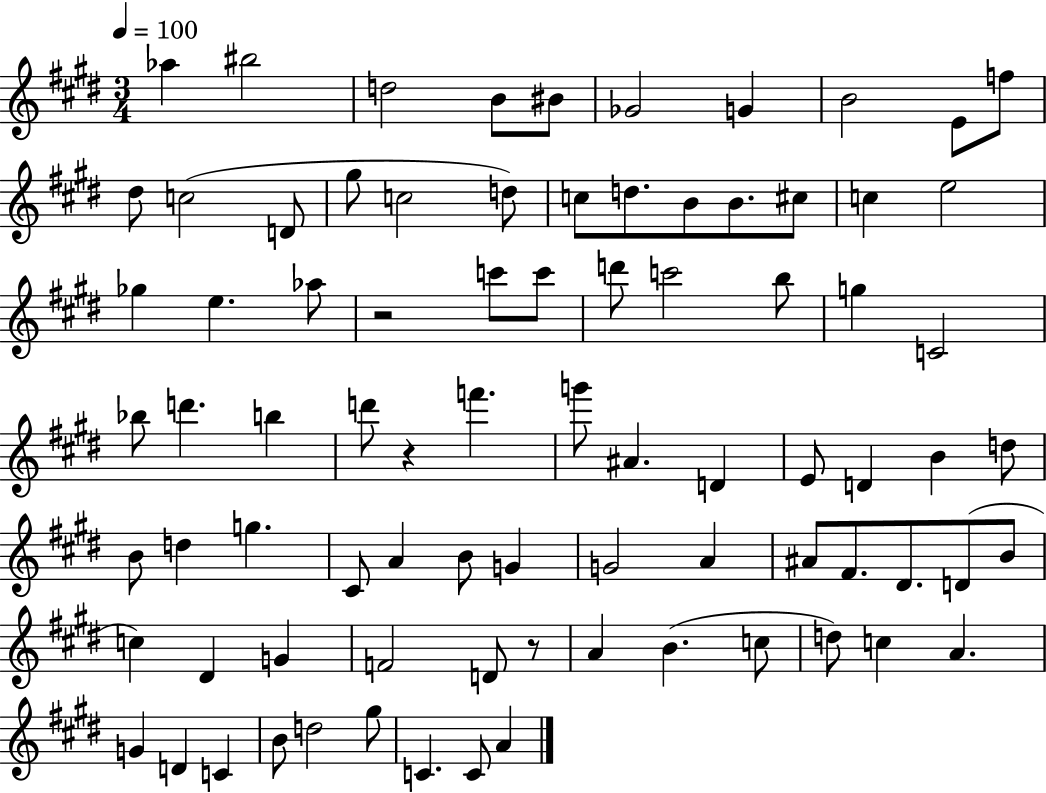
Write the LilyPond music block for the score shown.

{
  \clef treble
  \numericTimeSignature
  \time 3/4
  \key e \major
  \tempo 4 = 100
  aes''4 bis''2 | d''2 b'8 bis'8 | ges'2 g'4 | b'2 e'8 f''8 | \break dis''8 c''2( d'8 | gis''8 c''2 d''8) | c''8 d''8. b'8 b'8. cis''8 | c''4 e''2 | \break ges''4 e''4. aes''8 | r2 c'''8 c'''8 | d'''8 c'''2 b''8 | g''4 c'2 | \break bes''8 d'''4. b''4 | d'''8 r4 f'''4. | g'''8 ais'4. d'4 | e'8 d'4 b'4 d''8 | \break b'8 d''4 g''4. | cis'8 a'4 b'8 g'4 | g'2 a'4 | ais'8 fis'8. dis'8. d'8( b'8 | \break c''4) dis'4 g'4 | f'2 d'8 r8 | a'4 b'4.( c''8 | d''8) c''4 a'4. | \break g'4 d'4 c'4 | b'8 d''2 gis''8 | c'4. c'8 a'4 | \bar "|."
}